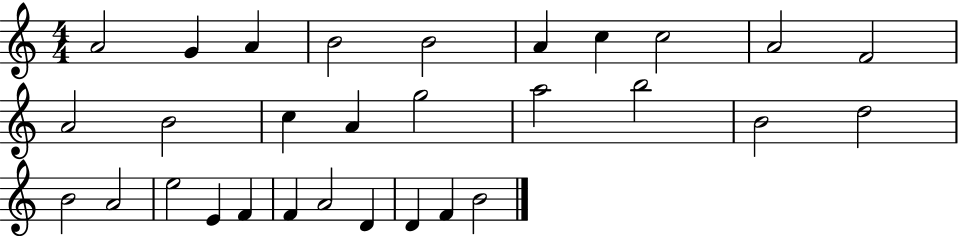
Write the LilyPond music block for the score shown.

{
  \clef treble
  \numericTimeSignature
  \time 4/4
  \key c \major
  a'2 g'4 a'4 | b'2 b'2 | a'4 c''4 c''2 | a'2 f'2 | \break a'2 b'2 | c''4 a'4 g''2 | a''2 b''2 | b'2 d''2 | \break b'2 a'2 | e''2 e'4 f'4 | f'4 a'2 d'4 | d'4 f'4 b'2 | \break \bar "|."
}